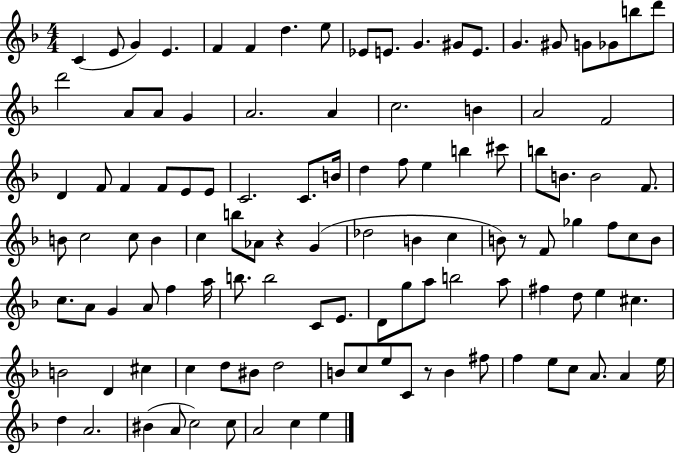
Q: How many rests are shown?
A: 3